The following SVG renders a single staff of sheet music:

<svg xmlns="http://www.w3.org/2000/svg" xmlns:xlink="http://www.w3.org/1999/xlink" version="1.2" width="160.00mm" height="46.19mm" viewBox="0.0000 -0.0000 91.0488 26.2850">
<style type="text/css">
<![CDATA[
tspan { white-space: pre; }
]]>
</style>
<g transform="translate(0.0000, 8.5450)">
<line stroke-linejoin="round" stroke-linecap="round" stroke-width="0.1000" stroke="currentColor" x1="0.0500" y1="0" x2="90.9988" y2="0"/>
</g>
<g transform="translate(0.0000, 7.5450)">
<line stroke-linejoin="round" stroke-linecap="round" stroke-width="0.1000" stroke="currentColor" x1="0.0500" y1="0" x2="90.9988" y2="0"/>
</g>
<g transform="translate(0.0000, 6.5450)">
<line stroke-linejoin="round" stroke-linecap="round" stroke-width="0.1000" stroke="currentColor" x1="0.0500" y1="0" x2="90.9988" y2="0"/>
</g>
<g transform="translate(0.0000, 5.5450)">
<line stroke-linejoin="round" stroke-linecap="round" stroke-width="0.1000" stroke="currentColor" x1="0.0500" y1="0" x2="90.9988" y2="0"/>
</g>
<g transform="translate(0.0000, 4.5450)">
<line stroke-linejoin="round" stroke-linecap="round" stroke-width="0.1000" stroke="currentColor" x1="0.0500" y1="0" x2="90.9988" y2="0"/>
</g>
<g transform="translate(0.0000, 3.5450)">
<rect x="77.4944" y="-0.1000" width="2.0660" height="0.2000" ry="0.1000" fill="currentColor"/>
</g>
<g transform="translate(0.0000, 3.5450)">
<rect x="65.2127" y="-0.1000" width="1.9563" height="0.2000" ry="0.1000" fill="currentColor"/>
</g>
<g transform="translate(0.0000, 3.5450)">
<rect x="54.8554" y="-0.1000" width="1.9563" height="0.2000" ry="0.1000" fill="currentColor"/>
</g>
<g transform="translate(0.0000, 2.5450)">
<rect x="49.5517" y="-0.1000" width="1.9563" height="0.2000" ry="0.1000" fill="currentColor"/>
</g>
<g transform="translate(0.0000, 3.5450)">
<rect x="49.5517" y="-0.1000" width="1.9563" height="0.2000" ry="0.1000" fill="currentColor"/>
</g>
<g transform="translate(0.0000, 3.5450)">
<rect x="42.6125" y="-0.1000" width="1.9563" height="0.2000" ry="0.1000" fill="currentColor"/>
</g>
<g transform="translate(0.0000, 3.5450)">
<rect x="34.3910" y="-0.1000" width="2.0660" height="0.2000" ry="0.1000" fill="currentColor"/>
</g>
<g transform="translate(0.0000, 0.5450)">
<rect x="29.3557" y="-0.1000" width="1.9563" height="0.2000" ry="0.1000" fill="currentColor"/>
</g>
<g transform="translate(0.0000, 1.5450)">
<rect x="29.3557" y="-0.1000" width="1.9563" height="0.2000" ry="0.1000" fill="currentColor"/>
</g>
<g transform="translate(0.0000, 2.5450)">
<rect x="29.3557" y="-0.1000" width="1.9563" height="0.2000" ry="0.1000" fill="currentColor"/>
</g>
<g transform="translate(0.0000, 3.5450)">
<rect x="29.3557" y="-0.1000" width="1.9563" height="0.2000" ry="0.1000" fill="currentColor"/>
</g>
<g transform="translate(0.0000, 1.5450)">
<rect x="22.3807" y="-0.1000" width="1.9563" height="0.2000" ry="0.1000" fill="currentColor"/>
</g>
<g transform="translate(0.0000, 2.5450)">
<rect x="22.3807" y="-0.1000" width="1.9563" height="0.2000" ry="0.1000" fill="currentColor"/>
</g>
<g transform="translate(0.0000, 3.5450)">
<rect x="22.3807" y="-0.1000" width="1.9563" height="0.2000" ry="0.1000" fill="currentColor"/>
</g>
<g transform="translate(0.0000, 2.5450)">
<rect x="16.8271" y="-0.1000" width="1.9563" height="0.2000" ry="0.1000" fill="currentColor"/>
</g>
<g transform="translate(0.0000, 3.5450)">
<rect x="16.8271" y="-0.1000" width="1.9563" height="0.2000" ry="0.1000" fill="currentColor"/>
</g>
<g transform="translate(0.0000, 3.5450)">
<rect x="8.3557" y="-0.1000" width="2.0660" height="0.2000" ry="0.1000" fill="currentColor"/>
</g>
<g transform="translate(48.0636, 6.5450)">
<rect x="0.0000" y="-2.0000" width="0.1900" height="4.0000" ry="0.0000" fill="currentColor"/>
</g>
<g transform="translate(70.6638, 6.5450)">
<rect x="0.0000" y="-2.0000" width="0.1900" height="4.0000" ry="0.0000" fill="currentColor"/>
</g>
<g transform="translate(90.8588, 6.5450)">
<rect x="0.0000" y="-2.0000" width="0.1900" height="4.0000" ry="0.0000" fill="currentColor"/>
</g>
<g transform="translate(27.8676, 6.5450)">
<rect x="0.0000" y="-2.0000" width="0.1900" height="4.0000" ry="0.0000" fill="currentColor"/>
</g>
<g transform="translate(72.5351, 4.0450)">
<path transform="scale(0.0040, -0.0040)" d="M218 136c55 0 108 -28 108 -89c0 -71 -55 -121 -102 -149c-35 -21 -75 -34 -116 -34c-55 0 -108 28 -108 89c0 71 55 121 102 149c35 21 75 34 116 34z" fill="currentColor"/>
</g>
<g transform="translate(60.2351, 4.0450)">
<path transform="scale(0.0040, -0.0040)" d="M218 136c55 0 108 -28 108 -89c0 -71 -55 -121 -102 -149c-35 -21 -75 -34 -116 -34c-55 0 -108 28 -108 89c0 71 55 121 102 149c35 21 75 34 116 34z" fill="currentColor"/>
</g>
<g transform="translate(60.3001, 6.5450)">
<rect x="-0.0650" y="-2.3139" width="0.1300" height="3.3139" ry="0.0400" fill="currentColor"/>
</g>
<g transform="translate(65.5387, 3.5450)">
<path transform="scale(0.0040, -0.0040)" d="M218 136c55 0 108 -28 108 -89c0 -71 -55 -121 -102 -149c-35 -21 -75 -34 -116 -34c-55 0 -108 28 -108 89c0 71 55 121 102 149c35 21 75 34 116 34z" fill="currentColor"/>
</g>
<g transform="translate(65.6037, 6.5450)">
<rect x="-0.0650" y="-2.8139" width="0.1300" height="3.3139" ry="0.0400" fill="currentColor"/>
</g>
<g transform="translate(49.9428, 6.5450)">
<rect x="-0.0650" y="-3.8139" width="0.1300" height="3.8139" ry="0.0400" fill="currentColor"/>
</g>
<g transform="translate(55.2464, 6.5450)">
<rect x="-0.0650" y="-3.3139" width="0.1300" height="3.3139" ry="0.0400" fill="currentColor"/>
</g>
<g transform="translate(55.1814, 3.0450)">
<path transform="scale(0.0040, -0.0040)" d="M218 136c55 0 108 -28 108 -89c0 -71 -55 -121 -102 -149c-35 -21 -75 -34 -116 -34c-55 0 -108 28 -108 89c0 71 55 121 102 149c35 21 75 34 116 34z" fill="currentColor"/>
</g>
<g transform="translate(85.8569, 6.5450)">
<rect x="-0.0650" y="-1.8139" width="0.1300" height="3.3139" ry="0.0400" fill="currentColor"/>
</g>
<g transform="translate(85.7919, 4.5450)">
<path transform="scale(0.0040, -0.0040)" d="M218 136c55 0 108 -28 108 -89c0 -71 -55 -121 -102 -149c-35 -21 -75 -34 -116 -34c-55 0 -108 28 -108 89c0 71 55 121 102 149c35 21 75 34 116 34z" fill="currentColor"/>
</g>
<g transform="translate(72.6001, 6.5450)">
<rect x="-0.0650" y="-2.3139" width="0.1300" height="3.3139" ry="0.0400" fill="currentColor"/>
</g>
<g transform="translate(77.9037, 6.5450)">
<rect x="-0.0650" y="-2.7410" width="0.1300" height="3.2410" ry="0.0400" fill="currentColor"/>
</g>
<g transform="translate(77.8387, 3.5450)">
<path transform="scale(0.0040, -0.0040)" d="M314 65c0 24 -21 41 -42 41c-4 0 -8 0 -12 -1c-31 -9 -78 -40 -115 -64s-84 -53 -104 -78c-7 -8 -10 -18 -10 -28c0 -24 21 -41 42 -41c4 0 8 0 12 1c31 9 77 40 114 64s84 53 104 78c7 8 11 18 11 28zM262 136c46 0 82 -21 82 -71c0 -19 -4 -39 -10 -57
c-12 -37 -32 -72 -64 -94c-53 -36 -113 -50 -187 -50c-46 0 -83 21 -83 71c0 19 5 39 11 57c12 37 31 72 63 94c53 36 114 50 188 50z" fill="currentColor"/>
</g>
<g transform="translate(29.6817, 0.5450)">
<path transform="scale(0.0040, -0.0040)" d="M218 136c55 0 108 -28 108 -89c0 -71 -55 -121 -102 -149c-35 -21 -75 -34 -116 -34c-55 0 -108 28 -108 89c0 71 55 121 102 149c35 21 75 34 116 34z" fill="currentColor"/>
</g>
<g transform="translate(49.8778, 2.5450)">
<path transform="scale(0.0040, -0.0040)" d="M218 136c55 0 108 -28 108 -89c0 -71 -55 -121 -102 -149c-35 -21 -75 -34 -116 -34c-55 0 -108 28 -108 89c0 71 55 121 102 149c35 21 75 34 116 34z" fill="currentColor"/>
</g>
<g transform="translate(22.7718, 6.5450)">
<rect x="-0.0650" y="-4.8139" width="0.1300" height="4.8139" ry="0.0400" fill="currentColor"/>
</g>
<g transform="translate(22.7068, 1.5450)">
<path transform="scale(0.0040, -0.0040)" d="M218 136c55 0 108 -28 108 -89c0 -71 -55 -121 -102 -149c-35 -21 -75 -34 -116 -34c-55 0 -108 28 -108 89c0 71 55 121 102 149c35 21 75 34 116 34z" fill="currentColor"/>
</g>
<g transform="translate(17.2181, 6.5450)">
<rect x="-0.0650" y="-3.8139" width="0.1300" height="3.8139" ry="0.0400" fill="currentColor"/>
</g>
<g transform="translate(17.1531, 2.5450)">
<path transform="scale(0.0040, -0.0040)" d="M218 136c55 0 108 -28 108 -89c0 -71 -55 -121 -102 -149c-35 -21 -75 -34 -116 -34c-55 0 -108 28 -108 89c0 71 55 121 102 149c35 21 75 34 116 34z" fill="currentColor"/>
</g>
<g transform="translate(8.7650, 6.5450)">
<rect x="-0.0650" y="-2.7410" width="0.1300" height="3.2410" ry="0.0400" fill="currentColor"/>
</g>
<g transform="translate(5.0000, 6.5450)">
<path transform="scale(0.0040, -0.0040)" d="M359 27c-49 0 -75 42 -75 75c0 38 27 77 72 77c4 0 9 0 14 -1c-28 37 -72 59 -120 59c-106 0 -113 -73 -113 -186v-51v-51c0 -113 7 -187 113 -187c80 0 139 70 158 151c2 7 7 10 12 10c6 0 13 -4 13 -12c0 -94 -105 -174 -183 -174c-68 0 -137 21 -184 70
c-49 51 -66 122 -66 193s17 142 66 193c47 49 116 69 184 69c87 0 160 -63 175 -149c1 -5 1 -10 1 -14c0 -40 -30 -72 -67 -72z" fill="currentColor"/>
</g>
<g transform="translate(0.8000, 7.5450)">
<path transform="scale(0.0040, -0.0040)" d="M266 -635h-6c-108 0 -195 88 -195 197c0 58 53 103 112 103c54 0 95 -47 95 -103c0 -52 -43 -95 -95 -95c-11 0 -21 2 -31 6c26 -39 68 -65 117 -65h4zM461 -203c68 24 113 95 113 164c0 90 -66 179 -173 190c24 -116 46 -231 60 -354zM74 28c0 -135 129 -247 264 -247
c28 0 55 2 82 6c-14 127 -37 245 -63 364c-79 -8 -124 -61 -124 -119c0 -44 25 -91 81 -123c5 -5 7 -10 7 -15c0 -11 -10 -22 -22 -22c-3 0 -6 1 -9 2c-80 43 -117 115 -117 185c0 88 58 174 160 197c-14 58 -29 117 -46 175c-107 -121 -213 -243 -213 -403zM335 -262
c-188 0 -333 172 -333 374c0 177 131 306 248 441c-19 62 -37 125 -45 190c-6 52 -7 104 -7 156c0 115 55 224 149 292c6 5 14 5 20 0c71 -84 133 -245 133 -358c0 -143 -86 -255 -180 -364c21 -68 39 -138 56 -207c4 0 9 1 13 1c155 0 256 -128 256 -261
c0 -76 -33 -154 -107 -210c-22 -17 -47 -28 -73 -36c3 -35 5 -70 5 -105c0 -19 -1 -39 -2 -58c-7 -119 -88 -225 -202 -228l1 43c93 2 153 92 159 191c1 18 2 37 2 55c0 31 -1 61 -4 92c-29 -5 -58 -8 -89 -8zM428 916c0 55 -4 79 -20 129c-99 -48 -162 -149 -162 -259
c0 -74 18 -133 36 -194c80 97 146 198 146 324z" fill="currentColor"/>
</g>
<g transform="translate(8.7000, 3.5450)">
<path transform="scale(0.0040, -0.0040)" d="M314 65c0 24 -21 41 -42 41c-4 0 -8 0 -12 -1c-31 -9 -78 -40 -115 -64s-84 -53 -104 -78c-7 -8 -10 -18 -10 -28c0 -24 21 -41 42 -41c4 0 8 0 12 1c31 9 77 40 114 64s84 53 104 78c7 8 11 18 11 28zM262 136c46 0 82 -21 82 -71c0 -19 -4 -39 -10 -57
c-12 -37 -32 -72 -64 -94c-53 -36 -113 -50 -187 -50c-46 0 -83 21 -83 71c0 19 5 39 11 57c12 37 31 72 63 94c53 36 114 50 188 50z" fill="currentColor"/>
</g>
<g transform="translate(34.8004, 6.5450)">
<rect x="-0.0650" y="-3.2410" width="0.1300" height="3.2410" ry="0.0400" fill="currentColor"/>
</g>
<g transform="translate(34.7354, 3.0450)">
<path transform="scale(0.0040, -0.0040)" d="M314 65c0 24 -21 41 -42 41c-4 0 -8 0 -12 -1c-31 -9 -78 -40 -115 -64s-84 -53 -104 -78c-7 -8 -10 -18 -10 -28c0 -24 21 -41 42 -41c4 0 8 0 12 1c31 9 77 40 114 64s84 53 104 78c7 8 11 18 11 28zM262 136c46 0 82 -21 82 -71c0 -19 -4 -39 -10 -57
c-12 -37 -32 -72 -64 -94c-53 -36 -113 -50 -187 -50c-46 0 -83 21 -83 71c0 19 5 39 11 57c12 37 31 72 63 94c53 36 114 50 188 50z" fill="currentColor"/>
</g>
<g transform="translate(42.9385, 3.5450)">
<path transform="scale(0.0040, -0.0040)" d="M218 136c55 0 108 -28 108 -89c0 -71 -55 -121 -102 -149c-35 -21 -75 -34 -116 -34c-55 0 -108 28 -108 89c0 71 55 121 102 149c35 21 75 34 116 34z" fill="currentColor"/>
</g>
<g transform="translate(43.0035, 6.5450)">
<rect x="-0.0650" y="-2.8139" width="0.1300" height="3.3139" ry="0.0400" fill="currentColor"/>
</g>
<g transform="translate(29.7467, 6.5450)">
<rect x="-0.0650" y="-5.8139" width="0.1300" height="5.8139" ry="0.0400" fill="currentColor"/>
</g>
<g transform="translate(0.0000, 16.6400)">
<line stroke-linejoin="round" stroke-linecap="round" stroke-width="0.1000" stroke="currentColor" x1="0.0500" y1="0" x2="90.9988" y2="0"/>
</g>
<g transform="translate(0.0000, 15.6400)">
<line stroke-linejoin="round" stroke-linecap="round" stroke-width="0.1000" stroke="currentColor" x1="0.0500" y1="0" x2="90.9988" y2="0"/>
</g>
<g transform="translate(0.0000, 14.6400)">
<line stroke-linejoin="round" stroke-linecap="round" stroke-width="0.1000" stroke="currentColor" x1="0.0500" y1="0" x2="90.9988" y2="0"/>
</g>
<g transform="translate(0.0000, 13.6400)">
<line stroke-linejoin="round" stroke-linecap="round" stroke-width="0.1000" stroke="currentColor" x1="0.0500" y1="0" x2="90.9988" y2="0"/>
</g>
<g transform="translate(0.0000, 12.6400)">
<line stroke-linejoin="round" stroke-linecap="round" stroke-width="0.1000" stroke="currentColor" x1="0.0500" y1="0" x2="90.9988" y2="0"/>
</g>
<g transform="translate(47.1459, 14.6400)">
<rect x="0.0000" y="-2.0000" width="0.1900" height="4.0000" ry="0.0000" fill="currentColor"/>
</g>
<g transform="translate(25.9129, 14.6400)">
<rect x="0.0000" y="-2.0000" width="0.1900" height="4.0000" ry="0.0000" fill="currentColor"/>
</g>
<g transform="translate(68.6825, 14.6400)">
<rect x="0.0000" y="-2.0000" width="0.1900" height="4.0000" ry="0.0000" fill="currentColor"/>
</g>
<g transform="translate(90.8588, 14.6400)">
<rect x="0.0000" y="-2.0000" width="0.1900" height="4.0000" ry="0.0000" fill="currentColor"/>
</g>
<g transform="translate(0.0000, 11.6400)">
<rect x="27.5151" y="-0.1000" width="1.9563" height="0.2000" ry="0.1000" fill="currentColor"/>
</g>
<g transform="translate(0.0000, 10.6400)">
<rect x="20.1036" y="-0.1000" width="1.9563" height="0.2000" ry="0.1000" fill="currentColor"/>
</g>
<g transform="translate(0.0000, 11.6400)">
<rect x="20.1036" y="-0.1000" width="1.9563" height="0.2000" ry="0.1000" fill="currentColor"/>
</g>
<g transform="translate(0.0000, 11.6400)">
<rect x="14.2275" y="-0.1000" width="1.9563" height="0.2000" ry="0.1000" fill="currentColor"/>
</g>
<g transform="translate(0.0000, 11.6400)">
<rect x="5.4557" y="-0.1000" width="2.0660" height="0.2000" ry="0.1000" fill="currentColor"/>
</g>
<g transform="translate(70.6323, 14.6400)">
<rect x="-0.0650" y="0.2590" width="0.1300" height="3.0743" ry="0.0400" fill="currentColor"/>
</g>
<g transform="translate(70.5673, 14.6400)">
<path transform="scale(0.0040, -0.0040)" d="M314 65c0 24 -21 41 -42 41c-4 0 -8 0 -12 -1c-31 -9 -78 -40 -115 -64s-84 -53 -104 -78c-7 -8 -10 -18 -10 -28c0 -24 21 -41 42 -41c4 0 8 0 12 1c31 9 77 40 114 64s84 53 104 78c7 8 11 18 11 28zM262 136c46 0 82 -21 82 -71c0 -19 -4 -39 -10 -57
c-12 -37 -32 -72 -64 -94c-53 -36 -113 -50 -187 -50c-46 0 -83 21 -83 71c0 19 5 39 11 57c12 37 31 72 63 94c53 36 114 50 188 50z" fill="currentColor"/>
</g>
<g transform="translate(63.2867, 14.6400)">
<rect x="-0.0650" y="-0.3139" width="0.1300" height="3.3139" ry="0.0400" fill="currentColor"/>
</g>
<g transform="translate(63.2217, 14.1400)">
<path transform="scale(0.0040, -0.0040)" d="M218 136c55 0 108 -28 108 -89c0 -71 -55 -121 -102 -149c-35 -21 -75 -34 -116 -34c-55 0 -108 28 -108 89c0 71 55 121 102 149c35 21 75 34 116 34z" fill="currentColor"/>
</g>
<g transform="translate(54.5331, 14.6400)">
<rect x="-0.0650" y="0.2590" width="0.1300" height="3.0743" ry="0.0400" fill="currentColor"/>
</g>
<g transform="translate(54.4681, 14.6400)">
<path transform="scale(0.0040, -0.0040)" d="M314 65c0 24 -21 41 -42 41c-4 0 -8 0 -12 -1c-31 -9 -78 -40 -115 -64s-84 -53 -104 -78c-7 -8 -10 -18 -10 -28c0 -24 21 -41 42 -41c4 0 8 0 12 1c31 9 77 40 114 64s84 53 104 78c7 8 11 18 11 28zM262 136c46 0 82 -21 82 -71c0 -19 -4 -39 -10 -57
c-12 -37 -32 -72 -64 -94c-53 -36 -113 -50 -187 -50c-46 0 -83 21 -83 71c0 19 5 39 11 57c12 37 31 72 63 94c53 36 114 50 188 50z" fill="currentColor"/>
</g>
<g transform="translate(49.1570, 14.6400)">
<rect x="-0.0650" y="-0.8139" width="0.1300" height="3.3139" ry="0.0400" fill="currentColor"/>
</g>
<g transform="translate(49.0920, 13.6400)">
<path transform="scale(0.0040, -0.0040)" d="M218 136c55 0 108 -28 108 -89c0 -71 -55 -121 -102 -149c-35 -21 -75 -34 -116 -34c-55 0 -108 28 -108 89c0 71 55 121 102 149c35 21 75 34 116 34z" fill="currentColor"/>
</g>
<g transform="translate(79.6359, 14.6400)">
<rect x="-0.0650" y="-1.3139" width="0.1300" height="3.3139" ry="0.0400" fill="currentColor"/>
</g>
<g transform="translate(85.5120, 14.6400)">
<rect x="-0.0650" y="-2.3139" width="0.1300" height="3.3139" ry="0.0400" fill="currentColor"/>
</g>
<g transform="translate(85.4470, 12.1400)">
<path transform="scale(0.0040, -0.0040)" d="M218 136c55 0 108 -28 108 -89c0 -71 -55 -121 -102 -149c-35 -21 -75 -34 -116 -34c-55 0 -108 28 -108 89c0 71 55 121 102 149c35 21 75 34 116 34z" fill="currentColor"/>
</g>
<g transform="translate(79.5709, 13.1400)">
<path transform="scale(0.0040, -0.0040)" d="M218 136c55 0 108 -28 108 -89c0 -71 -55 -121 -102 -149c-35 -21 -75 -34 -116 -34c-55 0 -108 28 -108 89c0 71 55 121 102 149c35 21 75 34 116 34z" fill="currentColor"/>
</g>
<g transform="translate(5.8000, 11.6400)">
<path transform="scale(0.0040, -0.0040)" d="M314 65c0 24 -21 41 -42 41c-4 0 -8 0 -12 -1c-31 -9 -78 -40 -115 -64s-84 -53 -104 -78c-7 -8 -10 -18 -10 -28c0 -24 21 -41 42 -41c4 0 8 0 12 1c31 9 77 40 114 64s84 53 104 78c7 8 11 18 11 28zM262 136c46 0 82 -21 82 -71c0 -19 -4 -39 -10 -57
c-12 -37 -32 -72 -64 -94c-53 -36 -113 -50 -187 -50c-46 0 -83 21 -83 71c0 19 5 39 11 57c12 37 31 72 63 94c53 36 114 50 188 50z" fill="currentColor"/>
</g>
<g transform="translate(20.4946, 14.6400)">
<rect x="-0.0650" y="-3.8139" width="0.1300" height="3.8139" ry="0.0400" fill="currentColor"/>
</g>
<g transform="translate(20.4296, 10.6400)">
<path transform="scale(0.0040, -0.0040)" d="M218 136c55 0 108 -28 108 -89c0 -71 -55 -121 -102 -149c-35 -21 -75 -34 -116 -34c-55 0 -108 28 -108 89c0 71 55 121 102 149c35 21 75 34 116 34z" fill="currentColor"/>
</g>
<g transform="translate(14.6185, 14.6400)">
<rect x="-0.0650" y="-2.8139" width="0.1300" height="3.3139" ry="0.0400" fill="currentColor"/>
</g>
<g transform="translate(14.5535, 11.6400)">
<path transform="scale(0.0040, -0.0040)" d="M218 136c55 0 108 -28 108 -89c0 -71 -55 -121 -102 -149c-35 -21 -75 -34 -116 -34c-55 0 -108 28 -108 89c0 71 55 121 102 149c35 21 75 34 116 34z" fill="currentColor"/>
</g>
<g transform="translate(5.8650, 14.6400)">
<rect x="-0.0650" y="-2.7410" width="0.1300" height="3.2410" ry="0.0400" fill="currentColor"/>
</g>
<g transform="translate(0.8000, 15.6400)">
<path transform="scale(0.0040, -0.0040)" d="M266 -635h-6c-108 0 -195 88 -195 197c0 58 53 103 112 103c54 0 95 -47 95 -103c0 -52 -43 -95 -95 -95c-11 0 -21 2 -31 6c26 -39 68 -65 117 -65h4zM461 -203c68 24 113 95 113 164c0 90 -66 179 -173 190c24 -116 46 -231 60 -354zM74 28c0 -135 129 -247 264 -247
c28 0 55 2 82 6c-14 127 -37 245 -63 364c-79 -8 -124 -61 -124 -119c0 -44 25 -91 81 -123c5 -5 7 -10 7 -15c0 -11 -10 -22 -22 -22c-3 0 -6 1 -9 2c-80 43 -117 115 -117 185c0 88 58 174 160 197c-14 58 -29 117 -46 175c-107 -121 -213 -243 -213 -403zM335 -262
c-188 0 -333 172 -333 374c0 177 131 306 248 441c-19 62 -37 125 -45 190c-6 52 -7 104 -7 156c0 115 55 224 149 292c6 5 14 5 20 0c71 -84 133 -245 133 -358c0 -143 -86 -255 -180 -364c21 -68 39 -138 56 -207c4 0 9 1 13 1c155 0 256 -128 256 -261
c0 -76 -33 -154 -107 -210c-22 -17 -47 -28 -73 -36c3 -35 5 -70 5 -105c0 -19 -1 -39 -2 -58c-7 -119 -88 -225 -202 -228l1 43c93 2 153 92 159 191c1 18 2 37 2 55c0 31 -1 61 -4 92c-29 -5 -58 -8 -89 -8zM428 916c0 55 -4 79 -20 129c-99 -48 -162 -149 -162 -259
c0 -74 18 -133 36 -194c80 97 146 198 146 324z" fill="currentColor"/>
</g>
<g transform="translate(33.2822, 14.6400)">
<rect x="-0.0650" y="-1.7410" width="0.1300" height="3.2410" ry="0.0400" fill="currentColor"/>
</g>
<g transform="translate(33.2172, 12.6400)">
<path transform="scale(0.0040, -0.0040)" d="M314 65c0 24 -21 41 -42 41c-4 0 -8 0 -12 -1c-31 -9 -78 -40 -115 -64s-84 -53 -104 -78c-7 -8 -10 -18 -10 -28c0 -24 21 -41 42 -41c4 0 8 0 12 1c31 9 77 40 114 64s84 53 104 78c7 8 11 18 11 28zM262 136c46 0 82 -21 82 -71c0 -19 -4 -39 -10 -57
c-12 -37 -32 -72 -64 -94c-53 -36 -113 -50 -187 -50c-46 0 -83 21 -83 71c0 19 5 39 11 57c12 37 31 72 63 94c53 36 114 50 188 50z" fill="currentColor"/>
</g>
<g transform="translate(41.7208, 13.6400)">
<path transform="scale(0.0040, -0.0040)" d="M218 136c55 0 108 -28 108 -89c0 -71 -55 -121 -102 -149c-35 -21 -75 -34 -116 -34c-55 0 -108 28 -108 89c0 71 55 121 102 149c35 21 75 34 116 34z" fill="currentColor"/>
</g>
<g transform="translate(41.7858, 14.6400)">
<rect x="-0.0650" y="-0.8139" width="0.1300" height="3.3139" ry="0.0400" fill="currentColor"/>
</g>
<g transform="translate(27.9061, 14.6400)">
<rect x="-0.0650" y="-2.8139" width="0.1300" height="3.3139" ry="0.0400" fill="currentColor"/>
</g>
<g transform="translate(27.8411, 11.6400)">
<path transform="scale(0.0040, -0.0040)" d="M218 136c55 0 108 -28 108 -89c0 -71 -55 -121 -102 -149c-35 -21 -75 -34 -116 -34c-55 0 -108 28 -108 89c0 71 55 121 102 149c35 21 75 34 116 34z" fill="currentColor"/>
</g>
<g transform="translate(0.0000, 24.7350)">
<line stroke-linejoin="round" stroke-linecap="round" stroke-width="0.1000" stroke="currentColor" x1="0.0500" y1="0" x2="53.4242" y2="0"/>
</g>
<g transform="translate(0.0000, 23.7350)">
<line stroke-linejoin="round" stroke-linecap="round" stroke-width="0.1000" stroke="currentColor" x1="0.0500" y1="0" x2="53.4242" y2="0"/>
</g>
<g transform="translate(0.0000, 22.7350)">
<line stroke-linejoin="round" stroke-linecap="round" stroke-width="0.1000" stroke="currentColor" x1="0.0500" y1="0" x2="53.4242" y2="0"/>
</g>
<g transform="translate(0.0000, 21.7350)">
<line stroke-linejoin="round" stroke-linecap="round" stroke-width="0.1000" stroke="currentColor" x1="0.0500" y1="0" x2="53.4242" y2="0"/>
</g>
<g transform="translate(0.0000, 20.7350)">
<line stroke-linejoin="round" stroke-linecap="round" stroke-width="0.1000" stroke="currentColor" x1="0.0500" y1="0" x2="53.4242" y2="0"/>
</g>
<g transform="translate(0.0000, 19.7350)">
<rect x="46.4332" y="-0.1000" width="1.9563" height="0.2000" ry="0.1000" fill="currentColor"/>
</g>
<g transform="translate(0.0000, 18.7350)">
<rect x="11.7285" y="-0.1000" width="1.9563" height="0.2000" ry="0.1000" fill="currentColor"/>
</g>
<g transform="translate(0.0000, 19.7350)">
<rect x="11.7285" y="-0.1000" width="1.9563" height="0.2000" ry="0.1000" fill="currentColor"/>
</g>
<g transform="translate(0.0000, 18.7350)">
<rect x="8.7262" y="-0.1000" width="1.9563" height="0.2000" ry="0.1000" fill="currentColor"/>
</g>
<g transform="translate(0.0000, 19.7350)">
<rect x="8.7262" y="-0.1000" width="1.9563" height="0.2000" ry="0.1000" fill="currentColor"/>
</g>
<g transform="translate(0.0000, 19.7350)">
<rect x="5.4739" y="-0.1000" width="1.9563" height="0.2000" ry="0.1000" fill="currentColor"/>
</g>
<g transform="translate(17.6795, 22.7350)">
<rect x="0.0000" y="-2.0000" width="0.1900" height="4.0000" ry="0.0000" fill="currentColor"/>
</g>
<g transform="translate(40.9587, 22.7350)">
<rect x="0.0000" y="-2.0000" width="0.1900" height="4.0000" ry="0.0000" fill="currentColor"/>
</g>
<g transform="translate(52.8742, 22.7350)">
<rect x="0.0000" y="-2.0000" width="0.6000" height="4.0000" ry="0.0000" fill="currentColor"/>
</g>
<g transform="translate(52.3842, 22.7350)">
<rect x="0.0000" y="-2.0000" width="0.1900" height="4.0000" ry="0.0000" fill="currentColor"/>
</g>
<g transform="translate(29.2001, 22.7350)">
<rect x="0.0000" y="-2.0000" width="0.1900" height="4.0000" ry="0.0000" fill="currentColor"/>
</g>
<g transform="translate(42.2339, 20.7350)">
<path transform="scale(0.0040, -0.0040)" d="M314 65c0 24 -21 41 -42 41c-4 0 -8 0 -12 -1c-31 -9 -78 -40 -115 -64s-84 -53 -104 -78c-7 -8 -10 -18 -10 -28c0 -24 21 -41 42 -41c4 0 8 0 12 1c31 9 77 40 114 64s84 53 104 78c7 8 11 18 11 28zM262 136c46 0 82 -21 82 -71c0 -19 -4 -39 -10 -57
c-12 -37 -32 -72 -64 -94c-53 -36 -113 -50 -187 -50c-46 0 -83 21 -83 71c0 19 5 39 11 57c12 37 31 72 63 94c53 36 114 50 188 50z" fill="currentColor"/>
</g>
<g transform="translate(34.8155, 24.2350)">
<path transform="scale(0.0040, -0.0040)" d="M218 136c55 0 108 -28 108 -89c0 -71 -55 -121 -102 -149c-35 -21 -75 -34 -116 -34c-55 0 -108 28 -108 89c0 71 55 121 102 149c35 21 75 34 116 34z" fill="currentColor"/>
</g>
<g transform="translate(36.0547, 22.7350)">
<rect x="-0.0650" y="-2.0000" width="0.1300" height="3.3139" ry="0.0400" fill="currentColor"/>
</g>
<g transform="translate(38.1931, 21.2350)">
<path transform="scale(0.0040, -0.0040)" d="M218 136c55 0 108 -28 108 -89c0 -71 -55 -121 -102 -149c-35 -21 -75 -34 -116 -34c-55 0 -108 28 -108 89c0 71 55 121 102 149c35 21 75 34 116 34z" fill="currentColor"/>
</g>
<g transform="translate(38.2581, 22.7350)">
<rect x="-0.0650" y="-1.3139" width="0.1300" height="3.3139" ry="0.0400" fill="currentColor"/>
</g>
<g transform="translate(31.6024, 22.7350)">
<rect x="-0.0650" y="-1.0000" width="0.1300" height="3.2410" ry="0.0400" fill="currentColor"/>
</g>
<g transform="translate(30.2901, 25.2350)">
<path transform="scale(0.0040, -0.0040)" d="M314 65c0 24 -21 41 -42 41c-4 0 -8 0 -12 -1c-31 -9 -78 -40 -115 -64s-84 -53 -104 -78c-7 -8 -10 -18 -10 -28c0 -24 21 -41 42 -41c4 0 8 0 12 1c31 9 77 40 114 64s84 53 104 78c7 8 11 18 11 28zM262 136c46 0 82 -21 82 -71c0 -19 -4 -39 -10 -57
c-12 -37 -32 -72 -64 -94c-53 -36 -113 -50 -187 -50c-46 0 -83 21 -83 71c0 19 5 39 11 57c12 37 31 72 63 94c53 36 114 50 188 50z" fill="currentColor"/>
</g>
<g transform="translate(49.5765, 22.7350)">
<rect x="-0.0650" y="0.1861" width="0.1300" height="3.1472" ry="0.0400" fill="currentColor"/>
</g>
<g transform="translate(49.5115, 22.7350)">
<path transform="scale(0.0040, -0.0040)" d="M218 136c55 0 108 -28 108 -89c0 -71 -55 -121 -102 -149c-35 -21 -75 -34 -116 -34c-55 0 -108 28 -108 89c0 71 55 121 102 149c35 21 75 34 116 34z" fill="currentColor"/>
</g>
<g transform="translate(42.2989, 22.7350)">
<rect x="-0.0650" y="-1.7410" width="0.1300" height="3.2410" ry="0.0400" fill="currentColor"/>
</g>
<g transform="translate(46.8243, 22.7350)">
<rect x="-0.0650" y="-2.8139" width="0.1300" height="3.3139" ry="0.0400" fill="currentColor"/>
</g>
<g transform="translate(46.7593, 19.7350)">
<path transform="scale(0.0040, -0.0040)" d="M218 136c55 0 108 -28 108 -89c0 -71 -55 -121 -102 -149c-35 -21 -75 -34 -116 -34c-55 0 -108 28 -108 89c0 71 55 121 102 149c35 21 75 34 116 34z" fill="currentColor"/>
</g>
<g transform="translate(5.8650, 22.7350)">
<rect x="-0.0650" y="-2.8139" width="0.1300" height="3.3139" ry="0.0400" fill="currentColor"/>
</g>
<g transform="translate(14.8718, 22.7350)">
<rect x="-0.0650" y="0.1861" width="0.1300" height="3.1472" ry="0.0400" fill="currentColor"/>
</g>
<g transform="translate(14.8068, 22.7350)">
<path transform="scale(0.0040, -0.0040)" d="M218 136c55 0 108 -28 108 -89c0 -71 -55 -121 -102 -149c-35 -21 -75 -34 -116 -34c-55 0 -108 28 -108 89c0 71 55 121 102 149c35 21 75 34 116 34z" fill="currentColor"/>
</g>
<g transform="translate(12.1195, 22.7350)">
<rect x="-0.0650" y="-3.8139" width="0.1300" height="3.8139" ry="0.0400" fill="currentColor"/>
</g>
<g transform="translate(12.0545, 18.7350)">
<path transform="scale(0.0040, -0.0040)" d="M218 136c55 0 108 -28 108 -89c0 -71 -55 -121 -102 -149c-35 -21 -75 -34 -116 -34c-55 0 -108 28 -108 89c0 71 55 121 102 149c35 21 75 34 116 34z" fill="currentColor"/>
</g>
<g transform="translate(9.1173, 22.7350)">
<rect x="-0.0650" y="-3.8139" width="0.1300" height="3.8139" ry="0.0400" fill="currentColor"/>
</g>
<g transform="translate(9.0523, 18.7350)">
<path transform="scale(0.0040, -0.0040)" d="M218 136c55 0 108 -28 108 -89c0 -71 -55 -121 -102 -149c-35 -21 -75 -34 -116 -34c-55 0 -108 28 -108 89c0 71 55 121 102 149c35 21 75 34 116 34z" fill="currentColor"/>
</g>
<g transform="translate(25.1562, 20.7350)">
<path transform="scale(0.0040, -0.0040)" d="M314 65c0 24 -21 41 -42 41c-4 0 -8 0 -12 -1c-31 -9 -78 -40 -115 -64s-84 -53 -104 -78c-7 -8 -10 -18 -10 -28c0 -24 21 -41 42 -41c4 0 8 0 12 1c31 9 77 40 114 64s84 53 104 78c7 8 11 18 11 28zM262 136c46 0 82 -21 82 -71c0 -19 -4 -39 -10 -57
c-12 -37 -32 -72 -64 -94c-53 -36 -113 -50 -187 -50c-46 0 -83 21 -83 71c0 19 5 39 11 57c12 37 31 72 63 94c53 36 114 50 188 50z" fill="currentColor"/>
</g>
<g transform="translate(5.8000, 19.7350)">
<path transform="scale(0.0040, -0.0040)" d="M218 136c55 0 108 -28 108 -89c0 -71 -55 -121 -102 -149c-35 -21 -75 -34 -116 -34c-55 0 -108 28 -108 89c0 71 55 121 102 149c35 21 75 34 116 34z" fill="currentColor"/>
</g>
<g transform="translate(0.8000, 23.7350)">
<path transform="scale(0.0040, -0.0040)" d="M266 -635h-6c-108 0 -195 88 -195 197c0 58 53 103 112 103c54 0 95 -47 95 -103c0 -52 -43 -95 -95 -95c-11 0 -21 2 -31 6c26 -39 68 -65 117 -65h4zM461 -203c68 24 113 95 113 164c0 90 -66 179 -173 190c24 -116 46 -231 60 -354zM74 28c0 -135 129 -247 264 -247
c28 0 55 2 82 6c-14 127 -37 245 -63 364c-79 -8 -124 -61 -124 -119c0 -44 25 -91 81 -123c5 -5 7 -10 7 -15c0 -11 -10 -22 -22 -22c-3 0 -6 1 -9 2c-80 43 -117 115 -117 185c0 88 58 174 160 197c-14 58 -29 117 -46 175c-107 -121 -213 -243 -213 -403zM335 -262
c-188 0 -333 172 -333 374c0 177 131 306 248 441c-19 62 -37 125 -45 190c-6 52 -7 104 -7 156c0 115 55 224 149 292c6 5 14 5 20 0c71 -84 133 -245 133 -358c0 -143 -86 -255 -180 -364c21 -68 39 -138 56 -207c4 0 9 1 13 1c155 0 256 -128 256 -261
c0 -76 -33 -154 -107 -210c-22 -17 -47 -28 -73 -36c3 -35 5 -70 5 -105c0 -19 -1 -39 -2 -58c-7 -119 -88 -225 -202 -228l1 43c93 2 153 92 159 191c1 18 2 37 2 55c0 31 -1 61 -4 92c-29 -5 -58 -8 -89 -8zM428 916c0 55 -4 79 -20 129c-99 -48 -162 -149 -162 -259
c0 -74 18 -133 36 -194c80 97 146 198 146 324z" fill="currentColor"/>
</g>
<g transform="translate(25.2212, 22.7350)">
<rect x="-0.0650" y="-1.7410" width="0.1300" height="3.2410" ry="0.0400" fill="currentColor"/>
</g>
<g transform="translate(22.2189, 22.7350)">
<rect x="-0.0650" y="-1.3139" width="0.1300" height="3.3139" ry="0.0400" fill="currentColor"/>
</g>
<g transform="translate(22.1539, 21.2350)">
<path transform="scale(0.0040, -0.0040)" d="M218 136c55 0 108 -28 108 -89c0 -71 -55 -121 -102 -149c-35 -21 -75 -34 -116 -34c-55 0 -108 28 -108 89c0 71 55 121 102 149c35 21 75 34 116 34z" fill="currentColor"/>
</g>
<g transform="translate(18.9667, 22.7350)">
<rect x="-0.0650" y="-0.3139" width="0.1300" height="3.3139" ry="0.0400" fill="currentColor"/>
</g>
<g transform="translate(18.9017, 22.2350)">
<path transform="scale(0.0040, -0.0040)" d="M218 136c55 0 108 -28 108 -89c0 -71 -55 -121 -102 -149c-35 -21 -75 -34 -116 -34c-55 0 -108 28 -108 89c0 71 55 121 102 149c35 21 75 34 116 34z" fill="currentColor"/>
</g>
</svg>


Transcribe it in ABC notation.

X:1
T:
M:C
L:1/8
K:C
a4 c'2 e'2 | g'2 b4 a2 | c'2 b2 g2 a2 | g2 a4 f2 |
a4 a2 c'2 | a2 f4 d2 | d2 B4 c2 | B4 e2 g2 |
a2 c'2 c'2 B2 | c2 e2 f4 | D4 F2 e2 | f4 a2 B2 |]